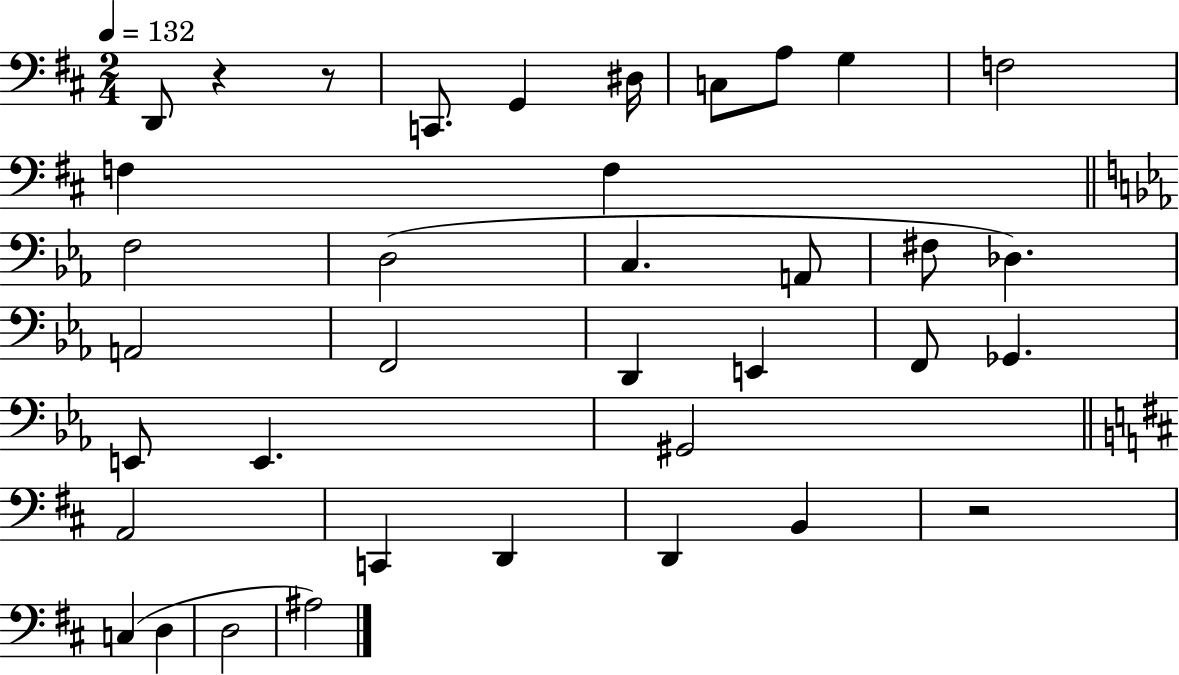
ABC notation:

X:1
T:
M:2/4
L:1/8
Q:1/4=132
K:D clef=bass
D,, z2 z | =C,,3/2 G,,2 ^D,/2 | =C, A, G,2 | =F,4 |
=F,2 =F,2 ||
K:Eb clef=bass
F,4 | (D,4 | C,3 =A,, | ^F, _D,3) |
=A,,4 | F,,4 | D,,2 =E,,2 | F,, _G,,3 |
=E,, =E,,3 | ^G,,4 ||
K:D clef=bass
A,,4 | =C,,2 D,,2 | D,,2 B,,2 | z4 |
(=C,2 D,2 | D,4 | ^A,4) |]